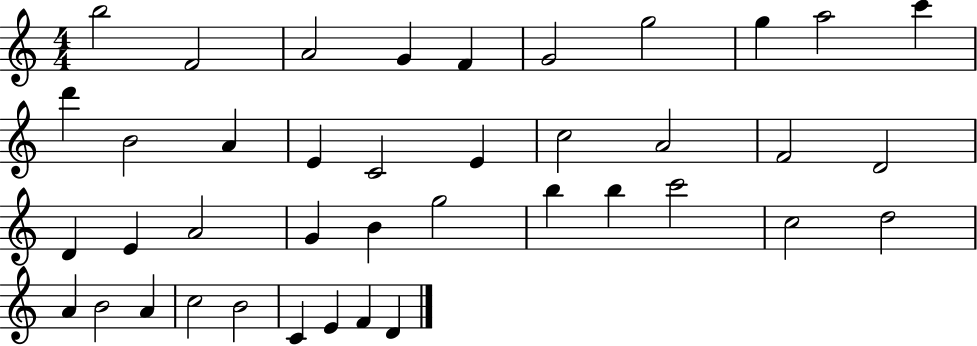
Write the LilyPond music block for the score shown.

{
  \clef treble
  \numericTimeSignature
  \time 4/4
  \key c \major
  b''2 f'2 | a'2 g'4 f'4 | g'2 g''2 | g''4 a''2 c'''4 | \break d'''4 b'2 a'4 | e'4 c'2 e'4 | c''2 a'2 | f'2 d'2 | \break d'4 e'4 a'2 | g'4 b'4 g''2 | b''4 b''4 c'''2 | c''2 d''2 | \break a'4 b'2 a'4 | c''2 b'2 | c'4 e'4 f'4 d'4 | \bar "|."
}